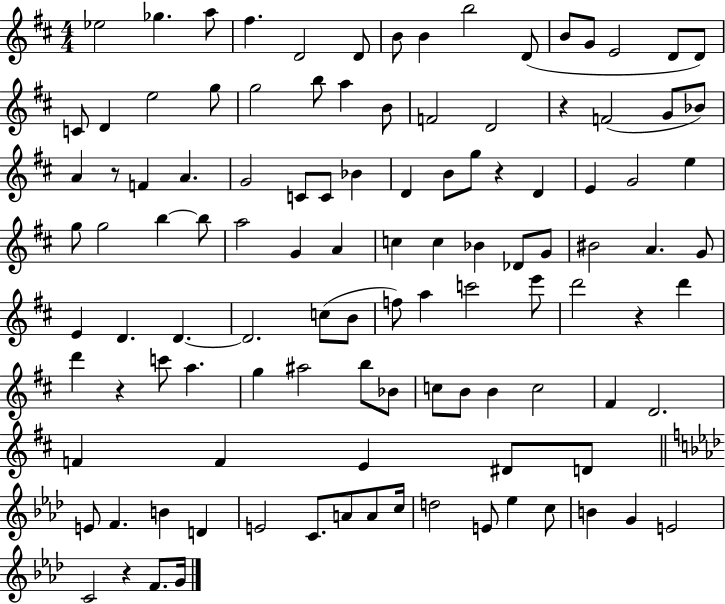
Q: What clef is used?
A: treble